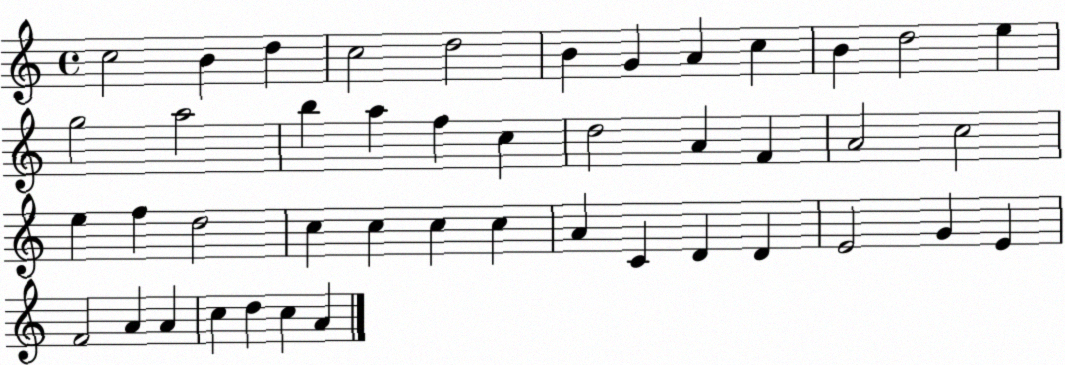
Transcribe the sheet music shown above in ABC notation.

X:1
T:
M:C
L:1/8
K:C
c4 B2 d2 | c4 d4 | B2 G2 A2 c2 | B2 d4 e2 |
g4 a4 | b2 a2 f2 c2 | d4 A2 F2 | A4 c4 |
e2 f2 d4 | c2 c2 c2 c2 | A2 C2 D2 D2 | E4 G2 E2 |
F4 A2 A2 | c2 d2 c2 A2 |]